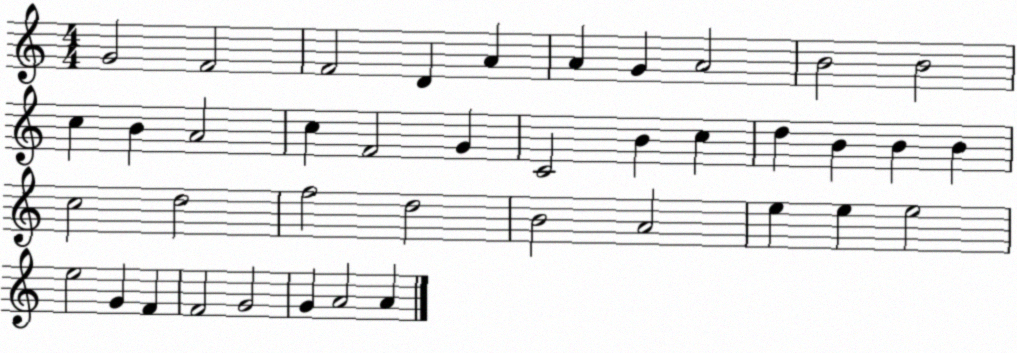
X:1
T:
M:4/4
L:1/8
K:C
G4 F4 | F4 D2 A2 | A2 G2 A4 | B4 B4 |
c2 B2 A4 | c2 F4 G2 | C4 B2 c2 | d2 B2 B2 B2 |
c4 d4 | f4 d4 | B4 A4 | e2 e2 e4 |
e4 G2 F2 | F4 G4 | G2 A4 A2 |]